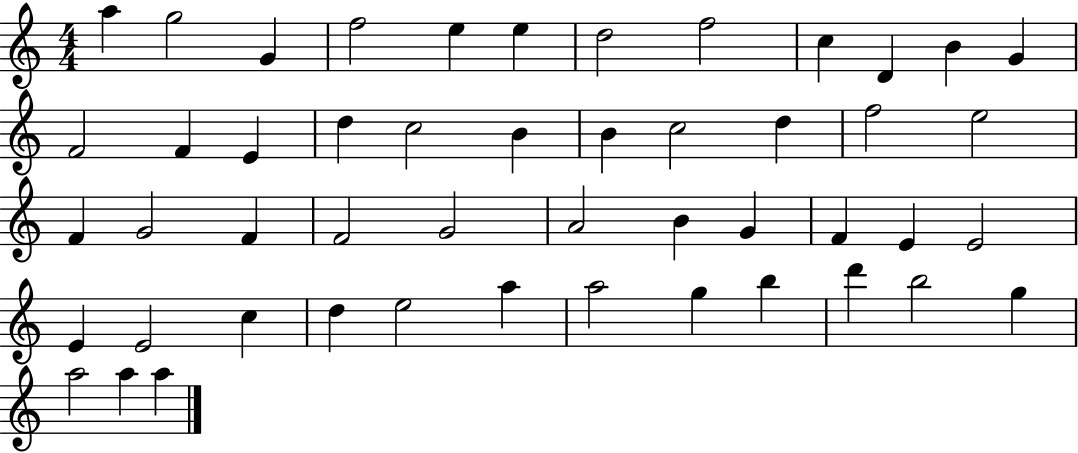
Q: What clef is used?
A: treble